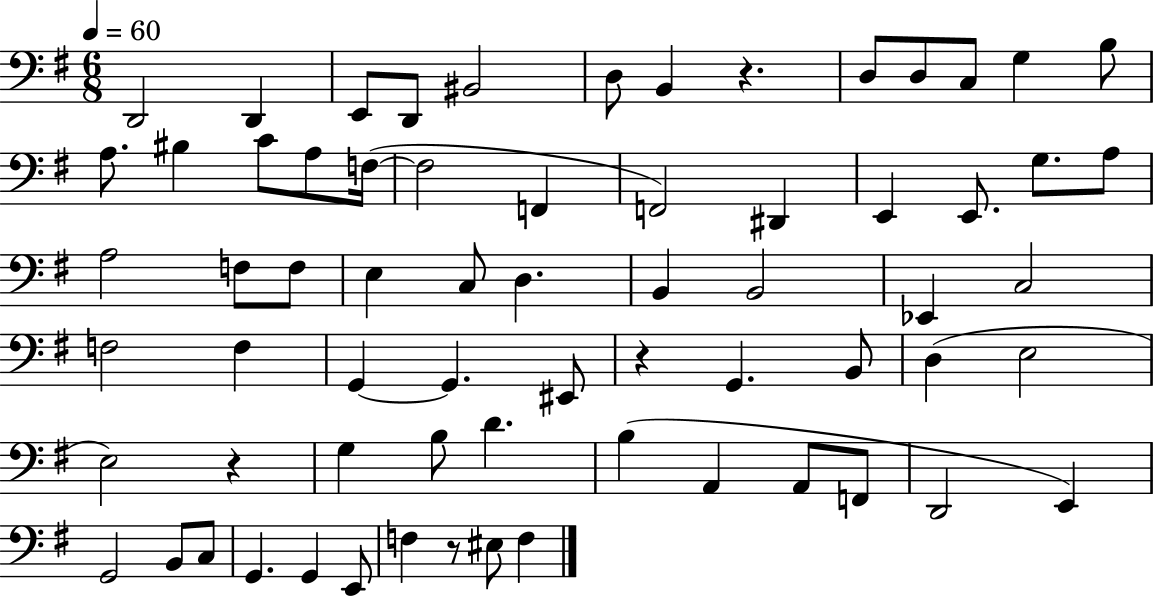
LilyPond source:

{
  \clef bass
  \numericTimeSignature
  \time 6/8
  \key g \major
  \tempo 4 = 60
  d,2 d,4 | e,8 d,8 bis,2 | d8 b,4 r4. | d8 d8 c8 g4 b8 | \break a8. bis4 c'8 a8 f16~( | f2 f,4 | f,2) dis,4 | e,4 e,8. g8. a8 | \break a2 f8 f8 | e4 c8 d4. | b,4 b,2 | ees,4 c2 | \break f2 f4 | g,4~ g,4. eis,8 | r4 g,4. b,8 | d4( e2 | \break e2) r4 | g4 b8 d'4. | b4( a,4 a,8 f,8 | d,2 e,4) | \break g,2 b,8 c8 | g,4. g,4 e,8 | f4 r8 eis8 f4 | \bar "|."
}